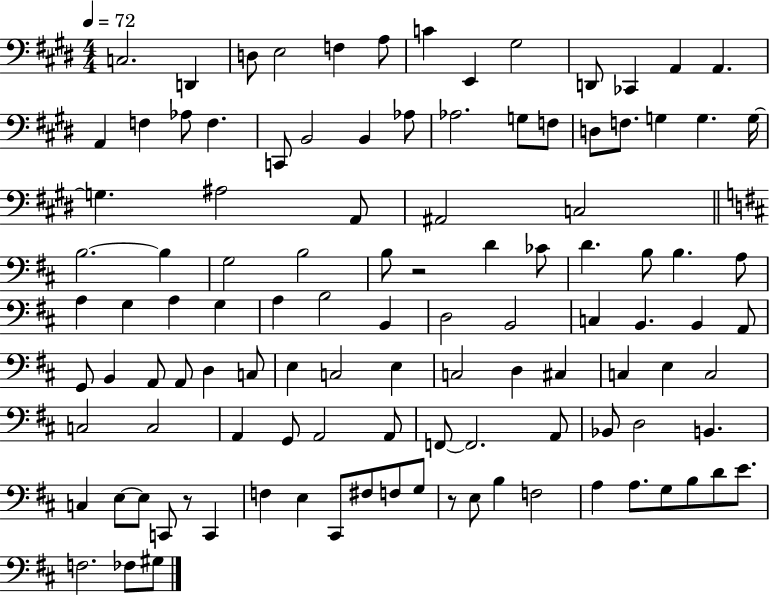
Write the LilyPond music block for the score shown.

{
  \clef bass
  \numericTimeSignature
  \time 4/4
  \key e \major
  \tempo 4 = 72
  c2. d,4 | d8 e2 f4 a8 | c'4 e,4 gis2 | d,8 ces,4 a,4 a,4. | \break a,4 f4 aes8 f4. | c,8 b,2 b,4 aes8 | aes2. g8 f8 | d8 f8. g4 g4. g16~ | \break g4. ais2 a,8 | ais,2 c2 | \bar "||" \break \key d \major b2.~ b4 | g2 b2 | b8 r2 d'4 ces'8 | d'4. b8 b4. a8 | \break a4 g4 a4 g4 | a4 b2 b,4 | d2 b,2 | c4 b,4. b,4 a,8 | \break g,8 b,4 a,8 a,8 d4 c8 | e4 c2 e4 | c2 d4 cis4 | c4 e4 c2 | \break c2 c2 | a,4 g,8 a,2 a,8 | f,8~ f,2. a,8 | bes,8 d2 b,4. | \break c4 e8~ e8 c,8 r8 c,4 | f4 e4 cis,8 fis8 f8 g8 | r8 e8 b4 f2 | a4 a8. g8 b8 d'8 e'8. | \break f2. fes8 gis8 | \bar "|."
}